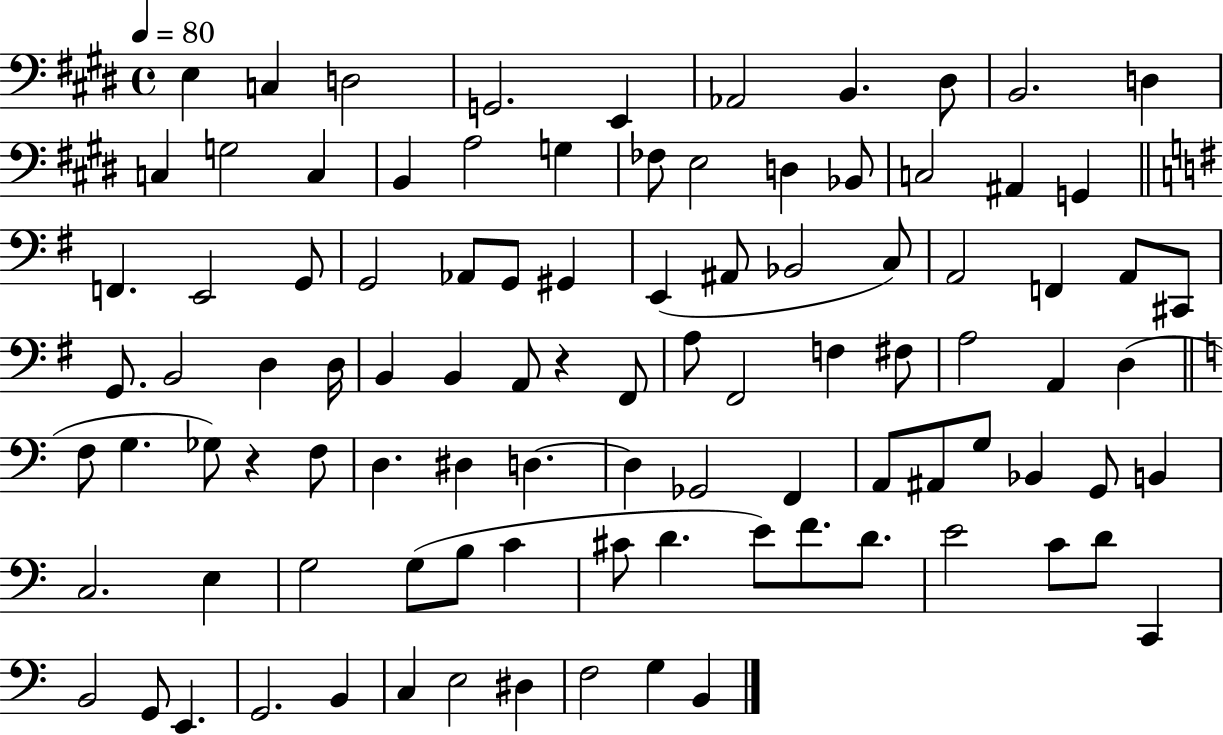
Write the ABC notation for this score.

X:1
T:
M:C
L:1/8
Q:1/4=80
K:E clef=bass
E,2 =C,2 =D,4 | =G,,6 E,,2 | _A,,4 B,,3 D, | B,,6 =D,2 |
=C,2 =G,4 =C,2 | B,,2 A,4 =G,2 | _F, E,4 =D,2 _B,, | =C,4 ^A,,2 =G,,2 ||
K:G clef=bass
=F,,3 E,,4 G,, | G,,4 _A,, G,, ^G,,2 | (E,,2 ^A,, _B,,4 C,) | A,,4 =F,,2 A,, ^C,, |
G,,3/2 B,,4 D,2 D,/2 | B,,2 B,,2 A,, z2 F,, | A, F,,4 =F,2 ^F, | A,4 A,,2 (D,2 ||
K:C clef=bass
F, G,3 _G,) z2 F, | D,3 ^D,2 =D,3- | D,2 _G,,4 F,,2 | A,, ^A,, G, _B,,2 G,, =B,,2 |
C,6 E,2 | G,4 (G, B, C2 | ^C D3 E) F3/2 D3/2 | E4 C D C,,2 |
B,,4 G,, E,,3 | G,,6 B,,2 | C,2 E,4 ^D,2 | F,4 G,2 B,,2 |]